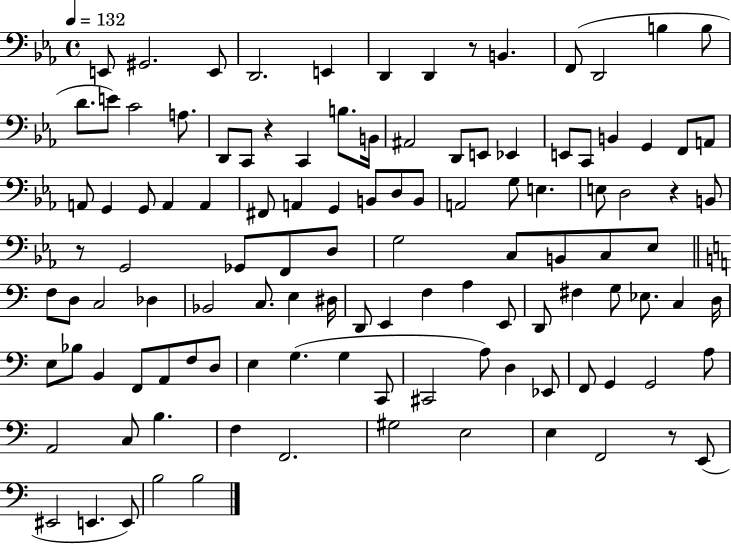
E2/e G#2/h. E2/e D2/h. E2/q D2/q D2/q R/e B2/q. F2/e D2/h B3/q B3/e D4/e. E4/e C4/h A3/e. D2/e C2/e R/q C2/q B3/e. B2/s A#2/h D2/e E2/e Eb2/q E2/e C2/e B2/q G2/q F2/e A2/e A2/e G2/q G2/e A2/q A2/q F#2/e A2/q G2/q B2/e D3/e B2/e A2/h G3/e E3/q. E3/e D3/h R/q B2/e R/e G2/h Gb2/e F2/e D3/e G3/h C3/e B2/e C3/e Eb3/e F3/e D3/e C3/h Db3/q Bb2/h C3/e. E3/q D#3/s D2/e E2/q F3/q A3/q E2/e D2/e F#3/q G3/e Eb3/e. C3/q D3/s E3/e Bb3/e B2/q F2/e A2/e F3/e D3/e E3/q G3/q. G3/q C2/e C#2/h A3/e D3/q Eb2/e F2/e G2/q G2/h A3/e A2/h C3/e B3/q. F3/q F2/h. G#3/h E3/h E3/q F2/h R/e E2/e E#2/h E2/q. E2/e B3/h B3/h